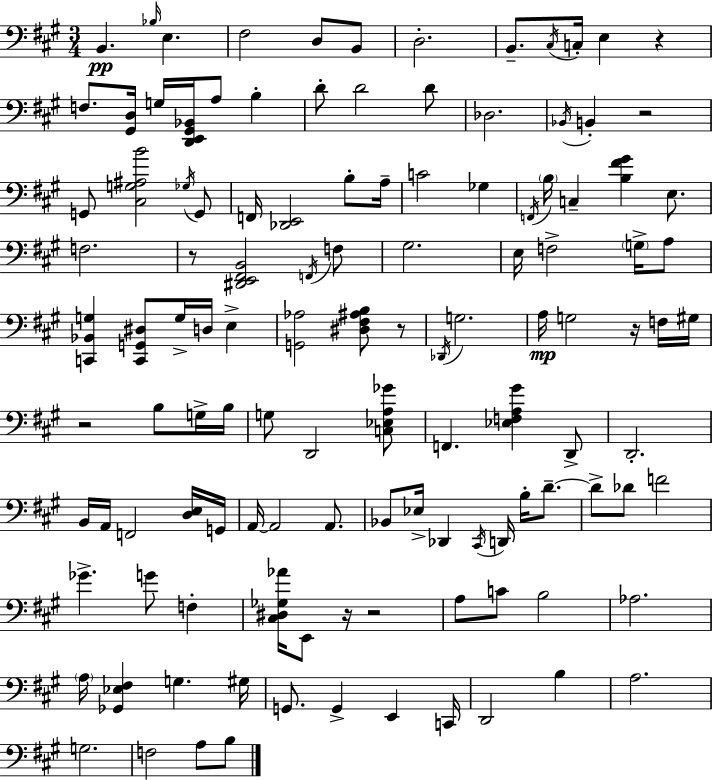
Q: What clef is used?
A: bass